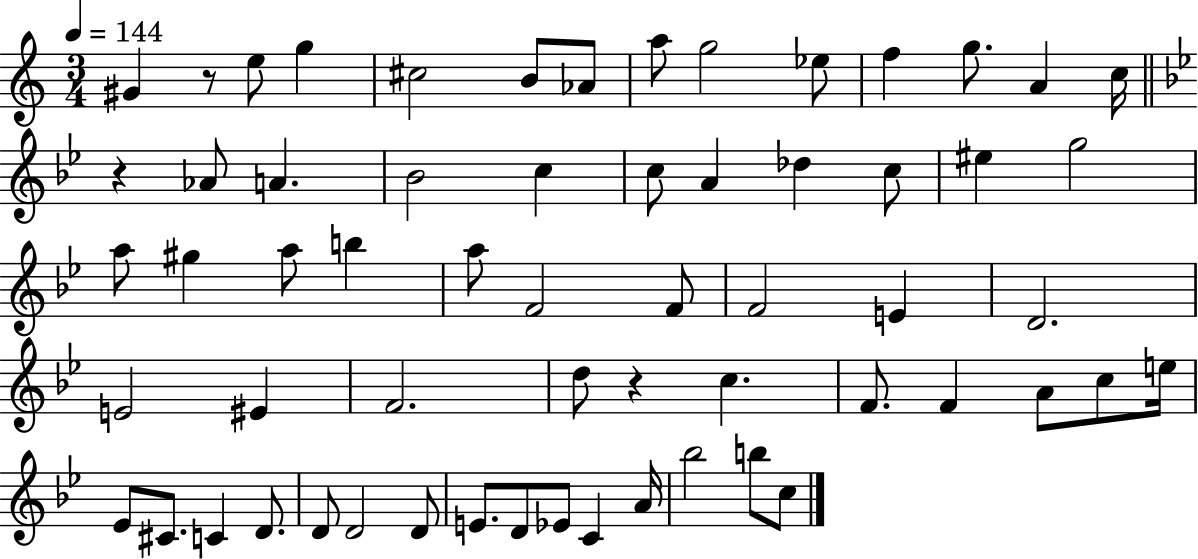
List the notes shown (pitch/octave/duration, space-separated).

G#4/q R/e E5/e G5/q C#5/h B4/e Ab4/e A5/e G5/h Eb5/e F5/q G5/e. A4/q C5/s R/q Ab4/e A4/q. Bb4/h C5/q C5/e A4/q Db5/q C5/e E#5/q G5/h A5/e G#5/q A5/e B5/q A5/e F4/h F4/e F4/h E4/q D4/h. E4/h E#4/q F4/h. D5/e R/q C5/q. F4/e. F4/q A4/e C5/e E5/s Eb4/e C#4/e. C4/q D4/e. D4/e D4/h D4/e E4/e. D4/e Eb4/e C4/q A4/s Bb5/h B5/e C5/e